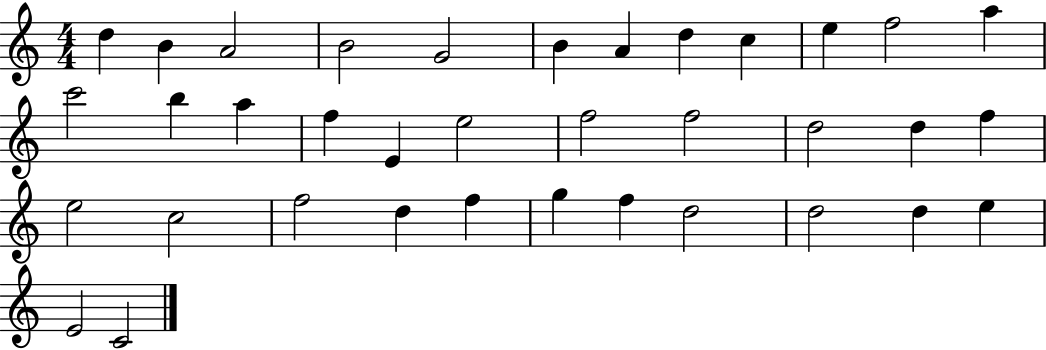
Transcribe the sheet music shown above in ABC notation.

X:1
T:
M:4/4
L:1/8
K:C
d2 B2 A4 | B4 G4 | B2 A2 d2 c2 | e2 f4 a2 |
c'4 b2 a2 | f2 E2 e4 | f4 f4 | d4 d2 f2 |
e4 c4 | f4 d2 f2 | g2 f2 d4 | d4 d2 e2 |
E4 C4 |]